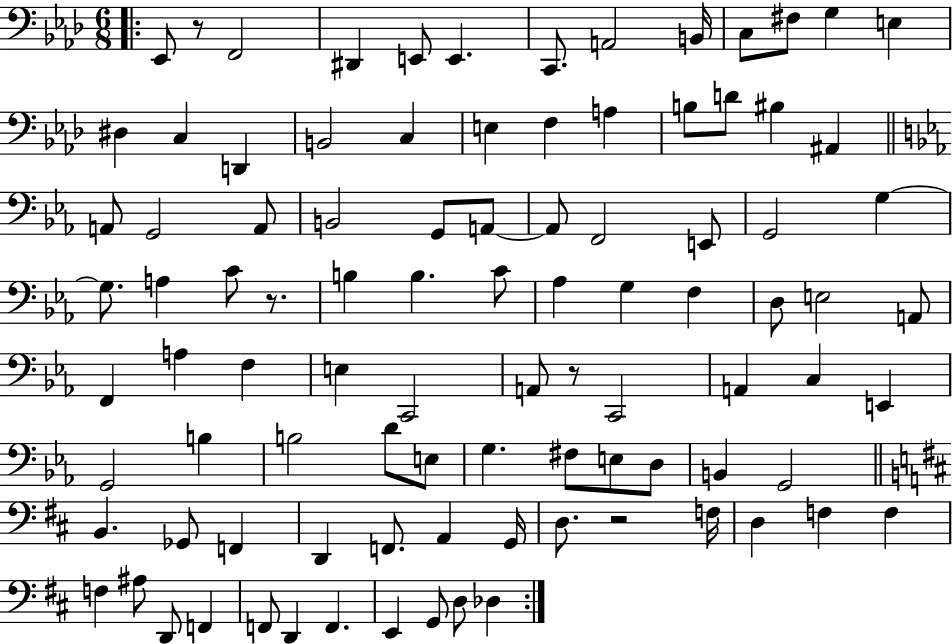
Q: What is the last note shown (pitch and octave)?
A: Db3